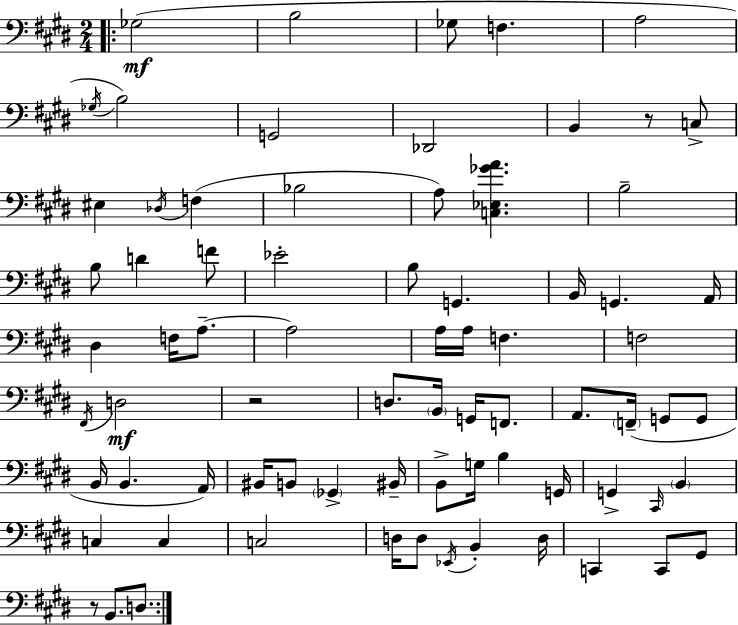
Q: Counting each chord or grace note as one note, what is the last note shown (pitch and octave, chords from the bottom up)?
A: D3